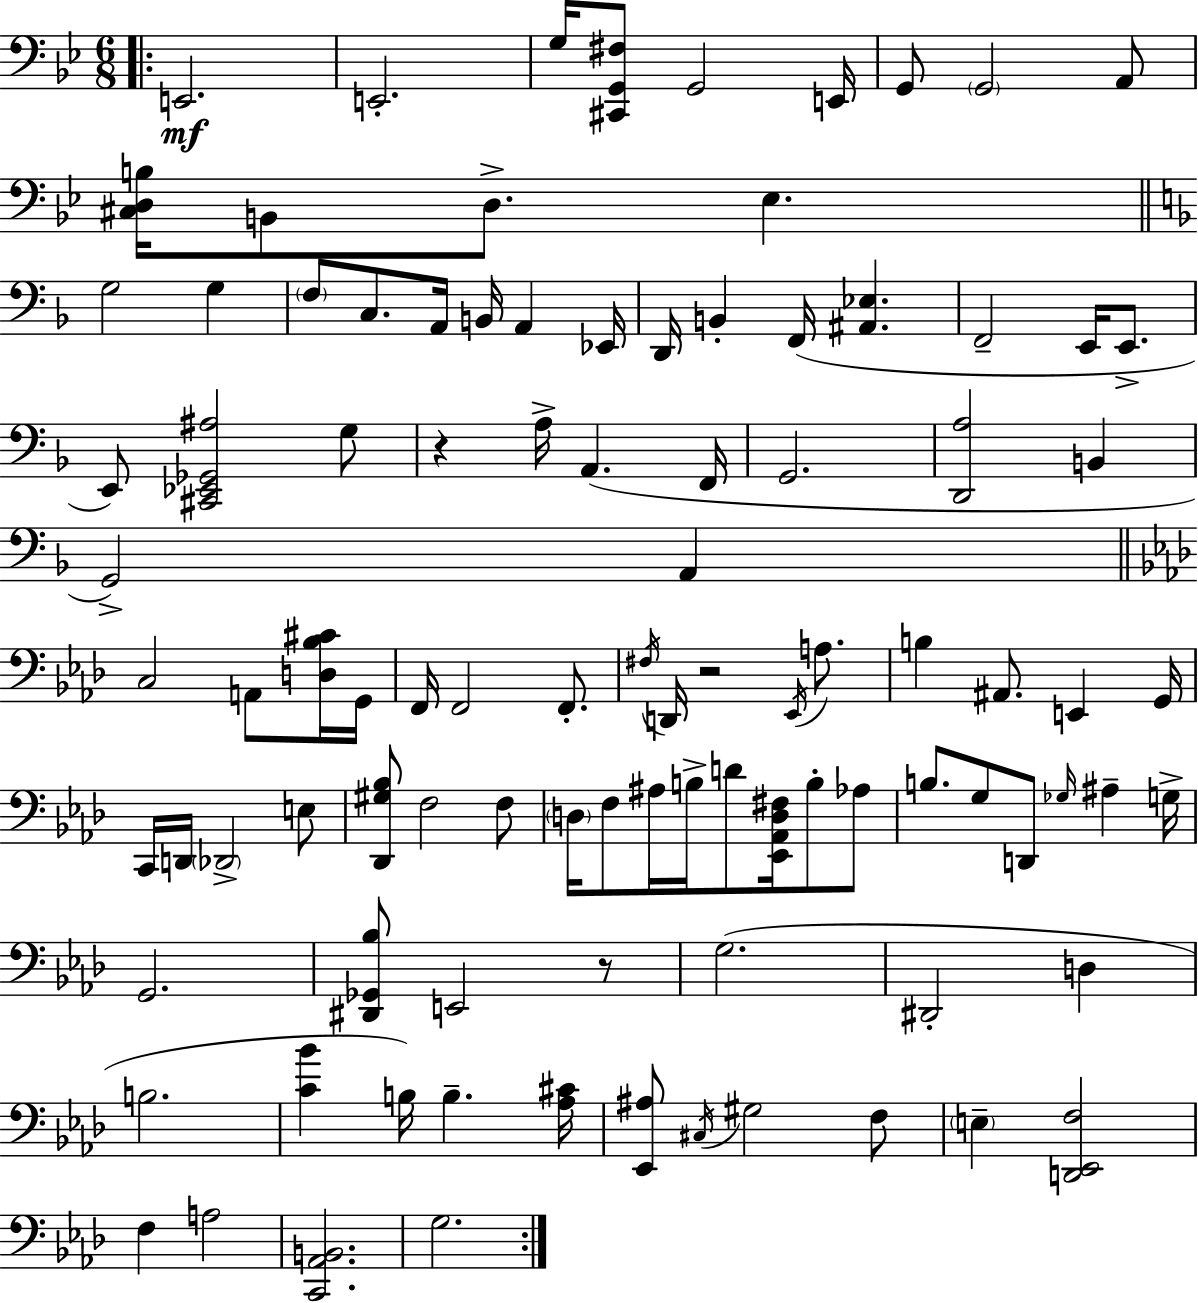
{
  \clef bass
  \numericTimeSignature
  \time 6/8
  \key g \minor
  \repeat volta 2 { \bar ".|:" e,2.\mf | e,2.-. | g16 <cis, g, fis>8 g,2 e,16 | g,8 \parenthesize g,2 a,8 | \break <cis d b>16 b,8 d8.-> ees4. | \bar "||" \break \key f \major g2 g4 | \parenthesize f8 c8. a,16 b,16 a,4 ees,16 | d,16 b,4-. f,16( <ais, ees>4. | f,2-- e,16 e,8.-> | \break e,8) <cis, ees, ges, ais>2 g8 | r4 a16-> a,4.( f,16 | g,2. | <d, a>2 b,4 | \break g,2->) a,4 | \bar "||" \break \key f \minor c2 a,8 <d bes cis'>16 g,16 | f,16 f,2 f,8.-. | \acciaccatura { fis16 } d,16 r2 \acciaccatura { ees,16 } a8. | b4 ais,8. e,4 g,16 | \break c,16 d,16 \parenthesize des,2-> e8 | <des, gis bes>8 f2 f8 | \parenthesize d16 f8 ais16 b16-> d'8 <ees, aes, d fis>16 b8-. aes8 | b8. g8 d,8 \grace { ges16 } ais4-- g16-> | \break g,2. | <dis, ges, bes>8 e,2 r8 | g2.( | dis,2-. d4 | \break b2. | <c' bes'>4 b16) b4.-- <aes cis'>16 | <ees, ais>8 \acciaccatura { cis16 } gis2 f8 | \parenthesize e4-- <d, ees, f>2 | \break f4 a2 | <c, aes, b,>2. | g2. | }
}